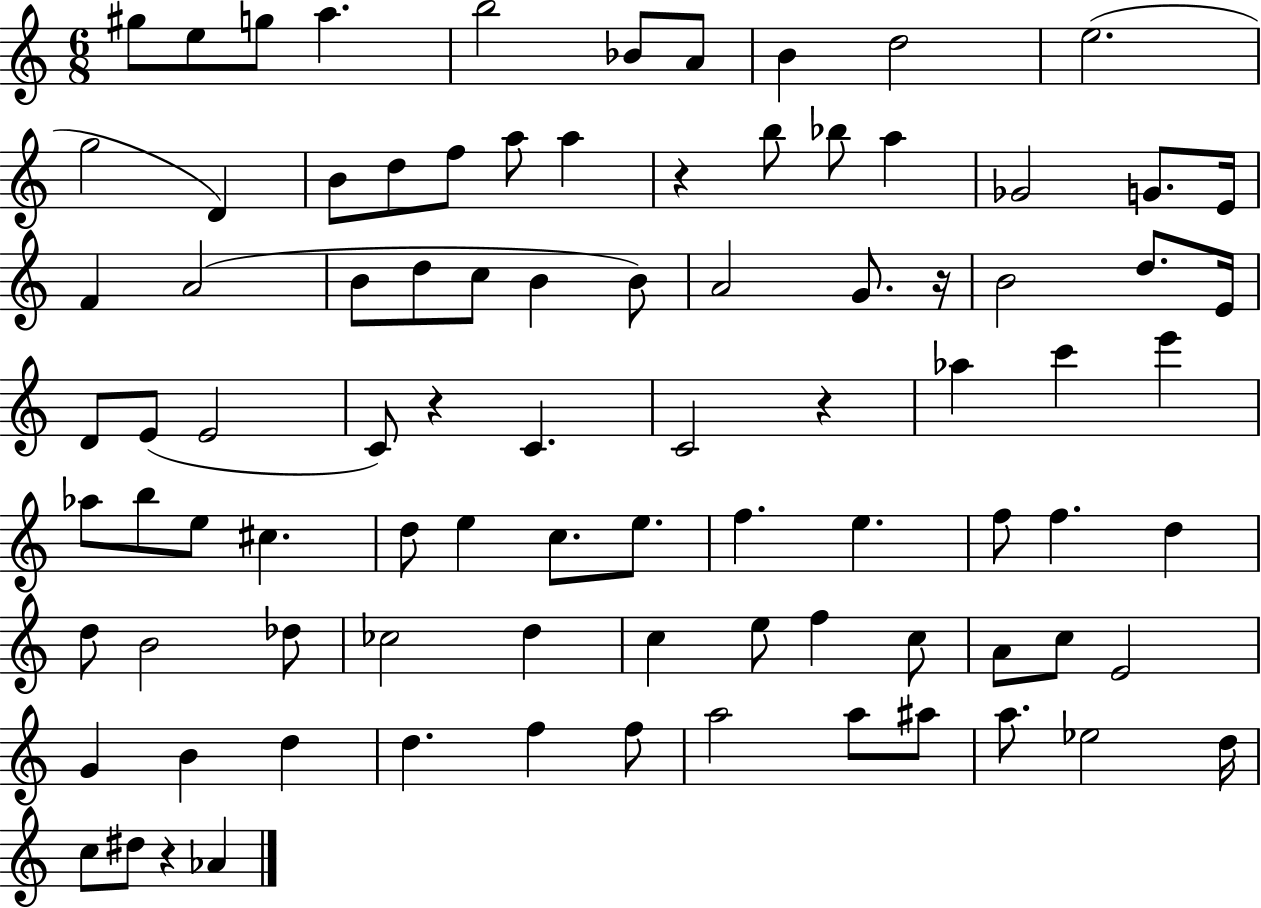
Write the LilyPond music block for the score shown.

{
  \clef treble
  \numericTimeSignature
  \time 6/8
  \key c \major
  gis''8 e''8 g''8 a''4. | b''2 bes'8 a'8 | b'4 d''2 | e''2.( | \break g''2 d'4) | b'8 d''8 f''8 a''8 a''4 | r4 b''8 bes''8 a''4 | ges'2 g'8. e'16 | \break f'4 a'2( | b'8 d''8 c''8 b'4 b'8) | a'2 g'8. r16 | b'2 d''8. e'16 | \break d'8 e'8( e'2 | c'8) r4 c'4. | c'2 r4 | aes''4 c'''4 e'''4 | \break aes''8 b''8 e''8 cis''4. | d''8 e''4 c''8. e''8. | f''4. e''4. | f''8 f''4. d''4 | \break d''8 b'2 des''8 | ces''2 d''4 | c''4 e''8 f''4 c''8 | a'8 c''8 e'2 | \break g'4 b'4 d''4 | d''4. f''4 f''8 | a''2 a''8 ais''8 | a''8. ees''2 d''16 | \break c''8 dis''8 r4 aes'4 | \bar "|."
}